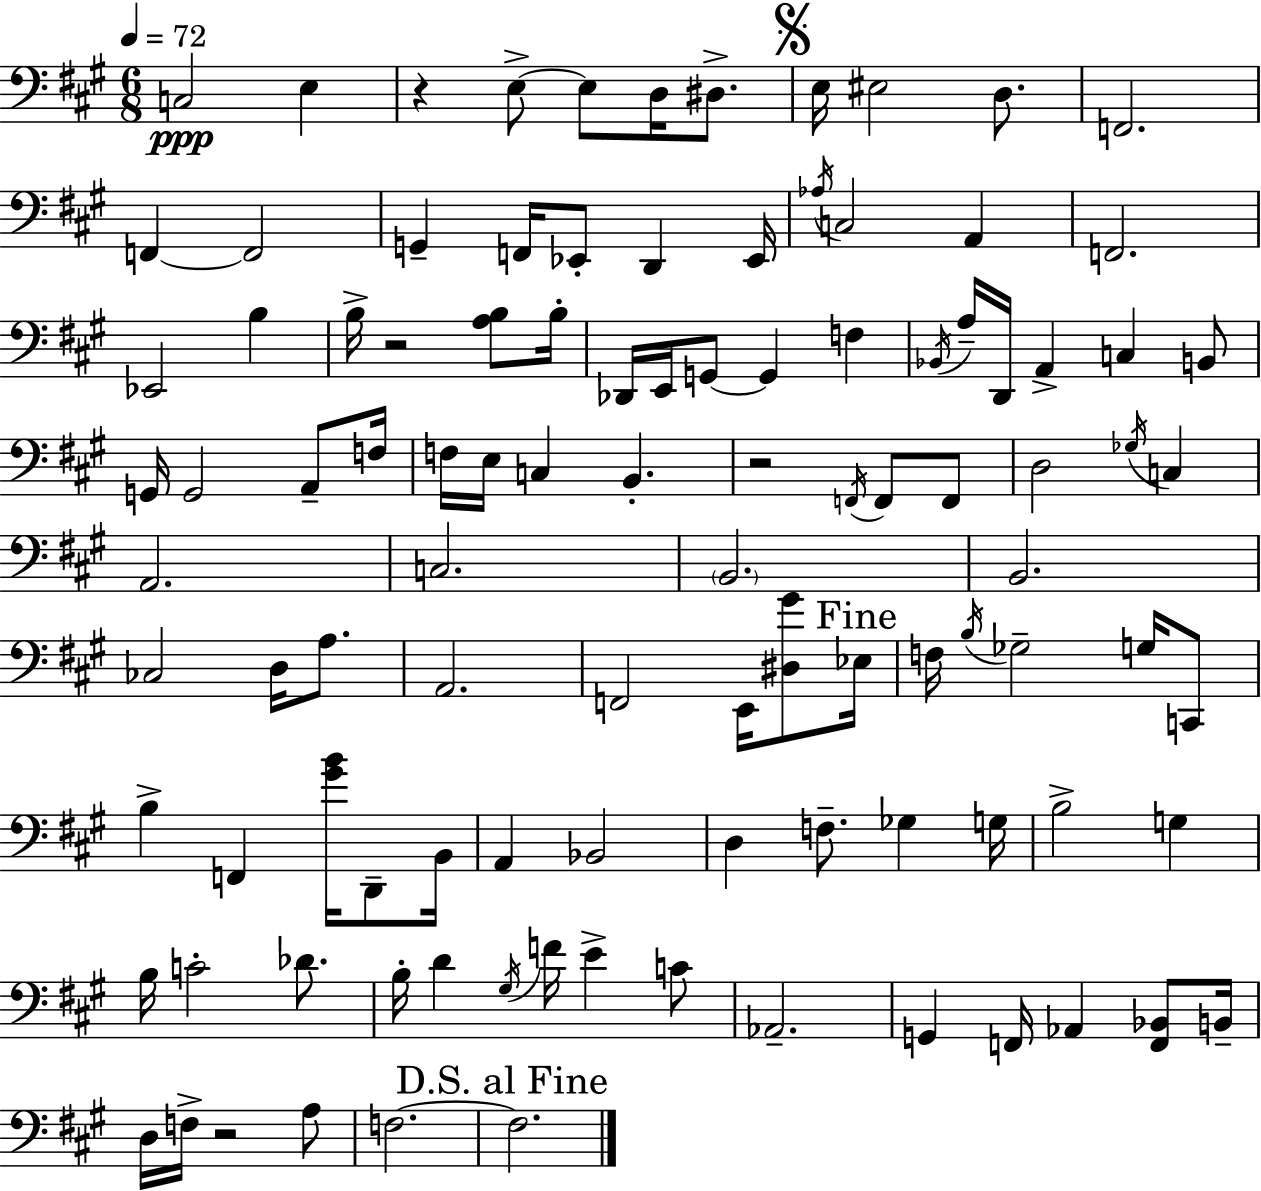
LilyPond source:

{
  \clef bass
  \numericTimeSignature
  \time 6/8
  \key a \major
  \tempo 4 = 72
  c2\ppp e4 | r4 e8->~ e8 d16 dis8.-> | \mark \markup { \musicglyph "scripts.segno" } e16 eis2 d8. | f,2. | \break f,4~ f,2 | g,4-- f,16 ees,8-. d,4 ees,16 | \acciaccatura { aes16 } c2 a,4 | f,2. | \break ees,2 b4 | b16-> r2 <a b>8 b16-. | des,16 e,16 g,8~ g,4 f4 | \acciaccatura { bes,16 } a16-- d,16 a,4-> c4 b,8 | \break g,16 g,2 a,8-- f16 | f16 e16 c4 b,4.-. | r2 \acciaccatura { f,16 } f,8 f,8 | d2 \acciaccatura { ges16 } c4 | \break a,2. | c2. | \parenthesize b,2. | b,2. | \break ces2 d16 a8. | a,2. | f,2 e,16 <dis gis'>8 ees16 | \once \override Score.RehearsalMark.break-visibility = #begin-of-line-invisible \once \override Score.RehearsalMark.self-alignment-X = #RIGHT \mark "Fine" f16 \acciaccatura { b16 } ges2-- g16 c,8 | \break b4-> f,4 <gis' b'>16 d,8-- b,16 | a,4 bes,2 | d4 f8.-- ges4 g16 | b2-> g4 | \break b16 c'2-. des'8. | b16-. d'4 \acciaccatura { gis16 } f'16 e'4-> c'8 | aes,2.-- | g,4 f,16 aes,4 <f, bes,>8 b,16-- | \break d16 f16-> r2 a8 | f2.~ | f2. | \once \override Score.RehearsalMark.break-visibility = #begin-of-line-invisible \once \override Score.RehearsalMark.self-alignment-X = #RIGHT \mark "D.S. al Fine" \bar "|."
}